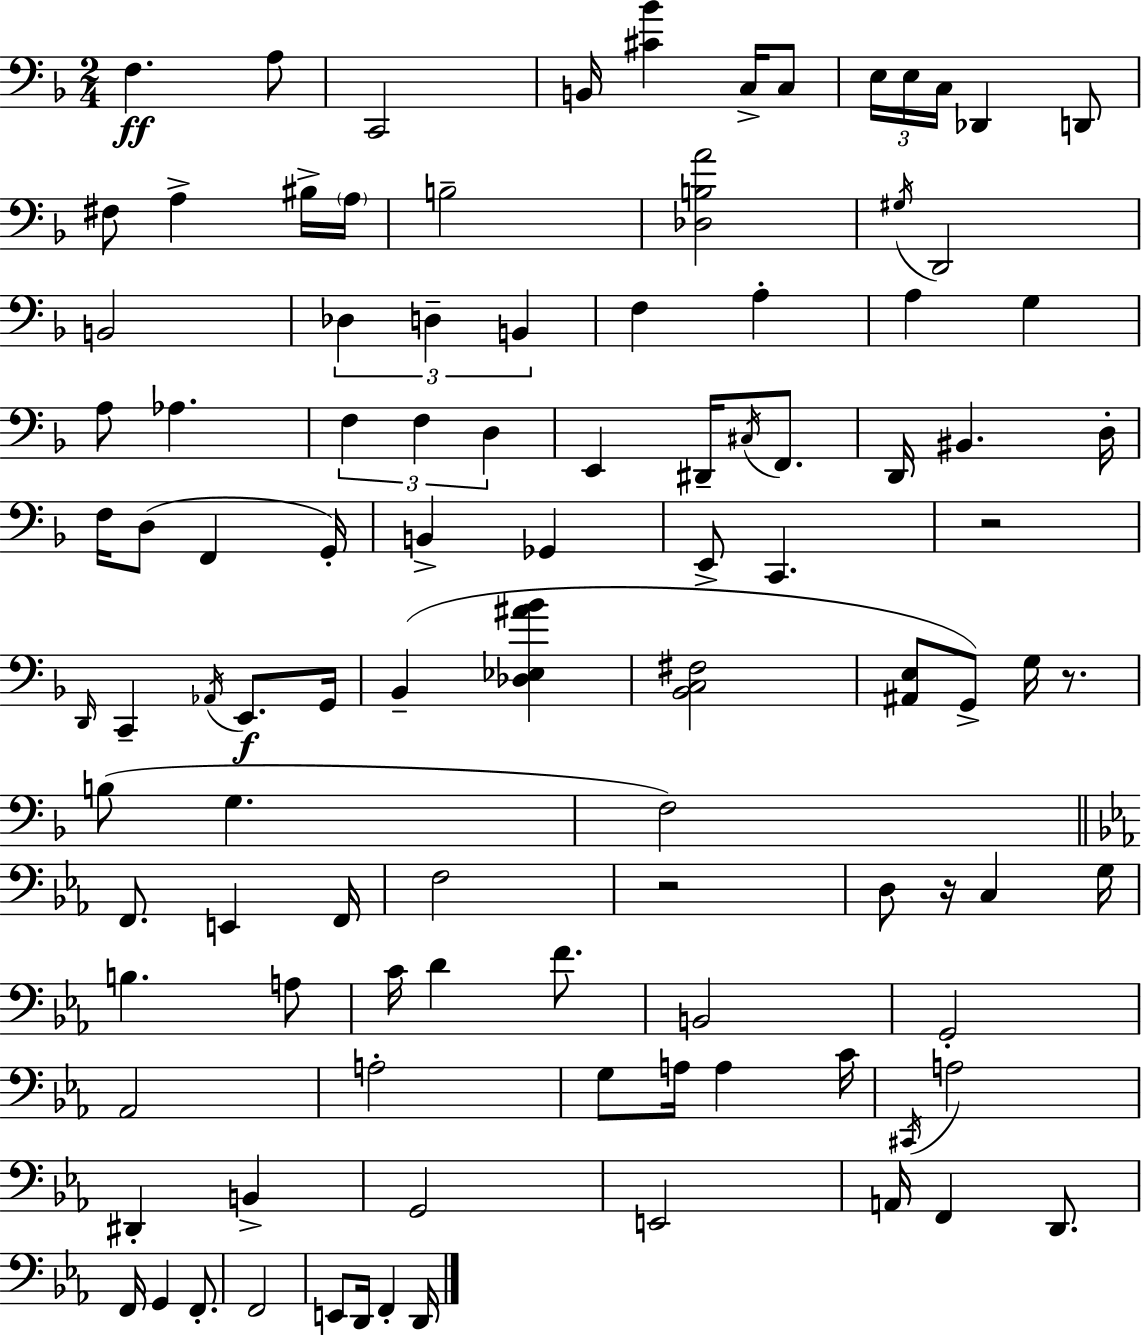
{
  \clef bass
  \numericTimeSignature
  \time 2/4
  \key f \major
  f4.\ff a8 | c,2 | b,16 <cis' bes'>4 c16-> c8 | \tuplet 3/2 { e16 e16 c16 } des,4 d,8 | \break fis8 a4-> bis16-> \parenthesize a16 | b2-- | <des b a'>2 | \acciaccatura { gis16 } d,2 | \break b,2 | \tuplet 3/2 { des4 d4-- b,4 } | f4 a4-. | a4 g4 | \break a8 aes4. | \tuplet 3/2 { f4 f4 d4 } | e,4 dis,16-- \acciaccatura { cis16 } f,8. | d,16 bis,4. d16-. | \break f16 d8( f,4 g,16-.) | b,4-> ges,4 | e,8-> c,4. | r2 | \break \grace { d,16 } c,4-- \acciaccatura { aes,16 }\f e,8. g,16 | bes,4--( <des ees ais' bes'>4 | <bes, c fis>2 | <ais, e>8 g,8->) g16 r8. | \break b8( g4. | f2) | \bar "||" \break \key c \minor f,8. e,4 f,16 | f2 | r2 | d8 r16 c4 g16 | \break b4. a8 | c'16 d'4 f'8. | b,2 | g,2-. | \break aes,2 | a2-. | g8 a16 a4 c'16 | \acciaccatura { cis,16 } a2 | \break dis,4-. b,4-> | g,2 | e,2 | a,16 f,4 d,8. | \break f,16 g,4 f,8.-. | f,2 | e,8 d,16 f,4-. d,16 | \bar "|."
}